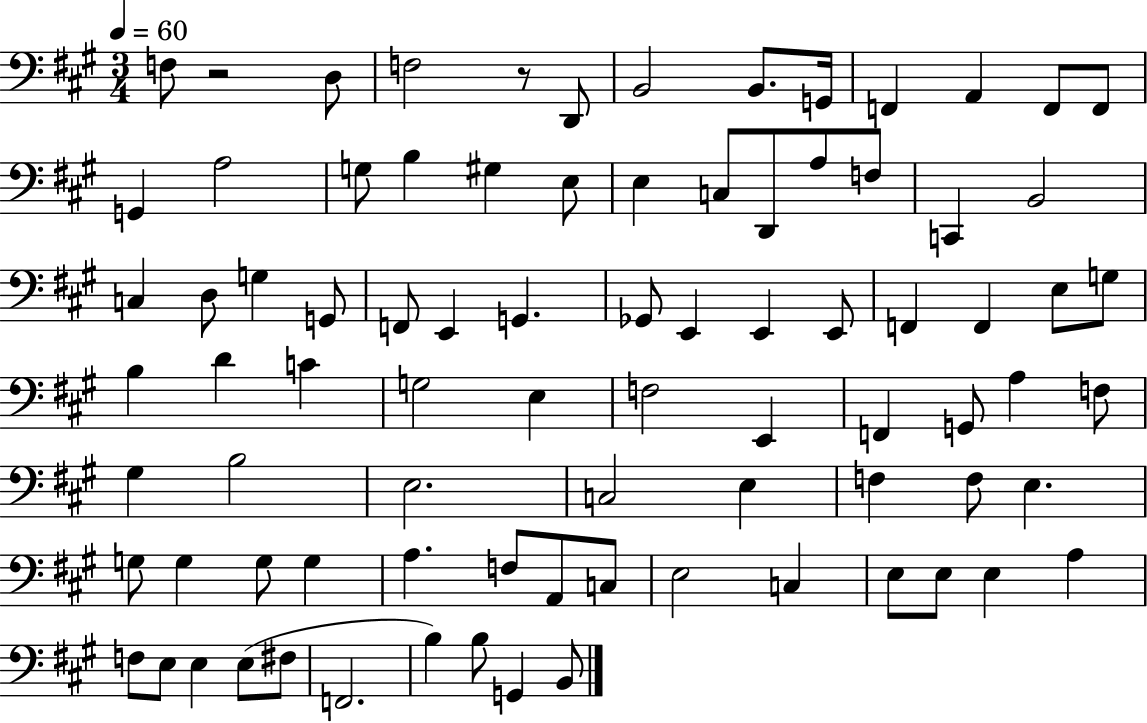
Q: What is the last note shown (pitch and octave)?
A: B2